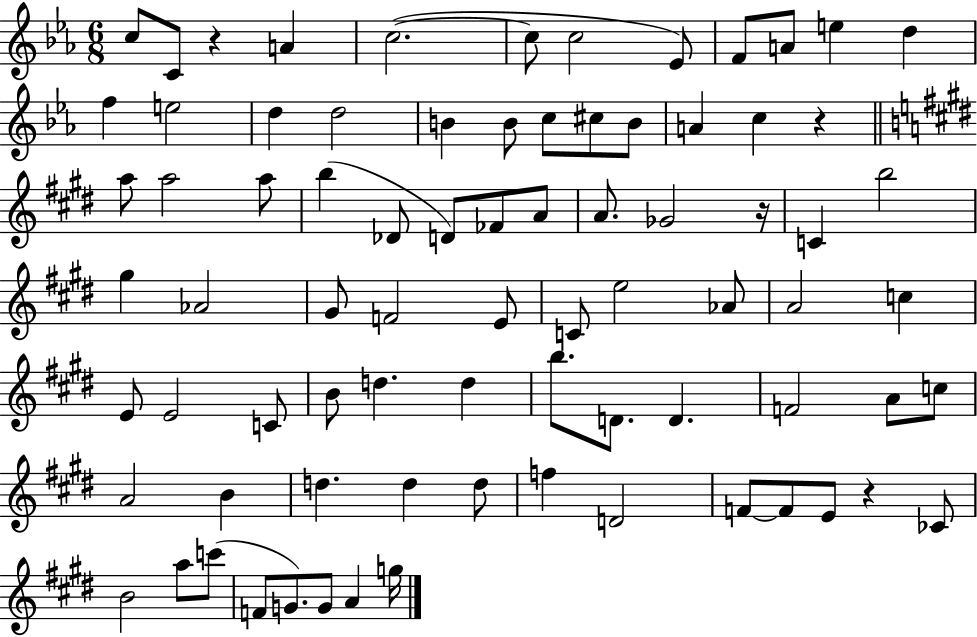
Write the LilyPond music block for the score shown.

{
  \clef treble
  \numericTimeSignature
  \time 6/8
  \key ees \major
  c''8 c'8 r4 a'4 | c''2.~( | c''8 c''2 ees'8) | f'8 a'8 e''4 d''4 | \break f''4 e''2 | d''4 d''2 | b'4 b'8 c''8 cis''8 b'8 | a'4 c''4 r4 | \break \bar "||" \break \key e \major a''8 a''2 a''8 | b''4( des'8 d'8) fes'8 a'8 | a'8. ges'2 r16 | c'4 b''2 | \break gis''4 aes'2 | gis'8 f'2 e'8 | c'8 e''2 aes'8 | a'2 c''4 | \break e'8 e'2 c'8 | b'8 d''4. d''4 | b''8. d'8. d'4. | f'2 a'8 c''8 | \break a'2 b'4 | d''4. d''4 d''8 | f''4 d'2 | f'8~ f'8 e'8 r4 ces'8 | \break b'2 a''8 c'''8( | f'8 g'8.) g'8 a'4 g''16 | \bar "|."
}